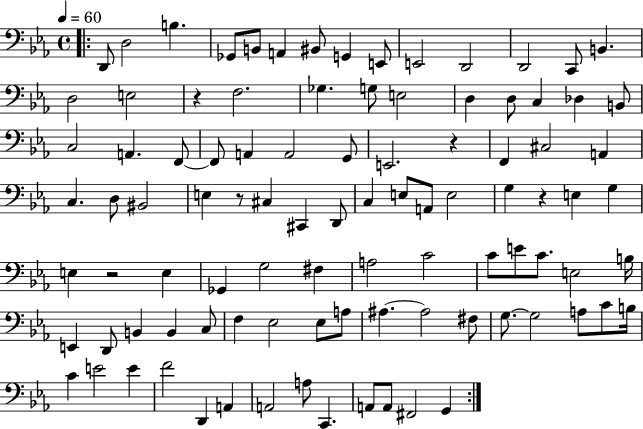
D2/e D3/h B3/q. Gb2/e B2/e A2/q B#2/e G2/q E2/e E2/h D2/h D2/h C2/e B2/q. D3/h E3/h R/q F3/h. Gb3/q. G3/e E3/h D3/q D3/e C3/q Db3/q B2/e C3/h A2/q. F2/e F2/e A2/q A2/h G2/e E2/h. R/q F2/q C#3/h A2/q C3/q. D3/e B#2/h E3/q R/e C#3/q C#2/q D2/e C3/q E3/e A2/e E3/h G3/q R/q E3/q G3/q E3/q R/h E3/q Gb2/q G3/h F#3/q A3/h C4/h C4/e E4/e C4/e. E3/h B3/s E2/q D2/e B2/q B2/q C3/e F3/q Eb3/h Eb3/e A3/e A#3/q. A#3/h F#3/e G3/e. G3/h A3/e C4/e B3/s C4/q E4/h E4/q F4/h D2/q A2/q A2/h A3/e C2/q. A2/e A2/e F#2/h G2/q